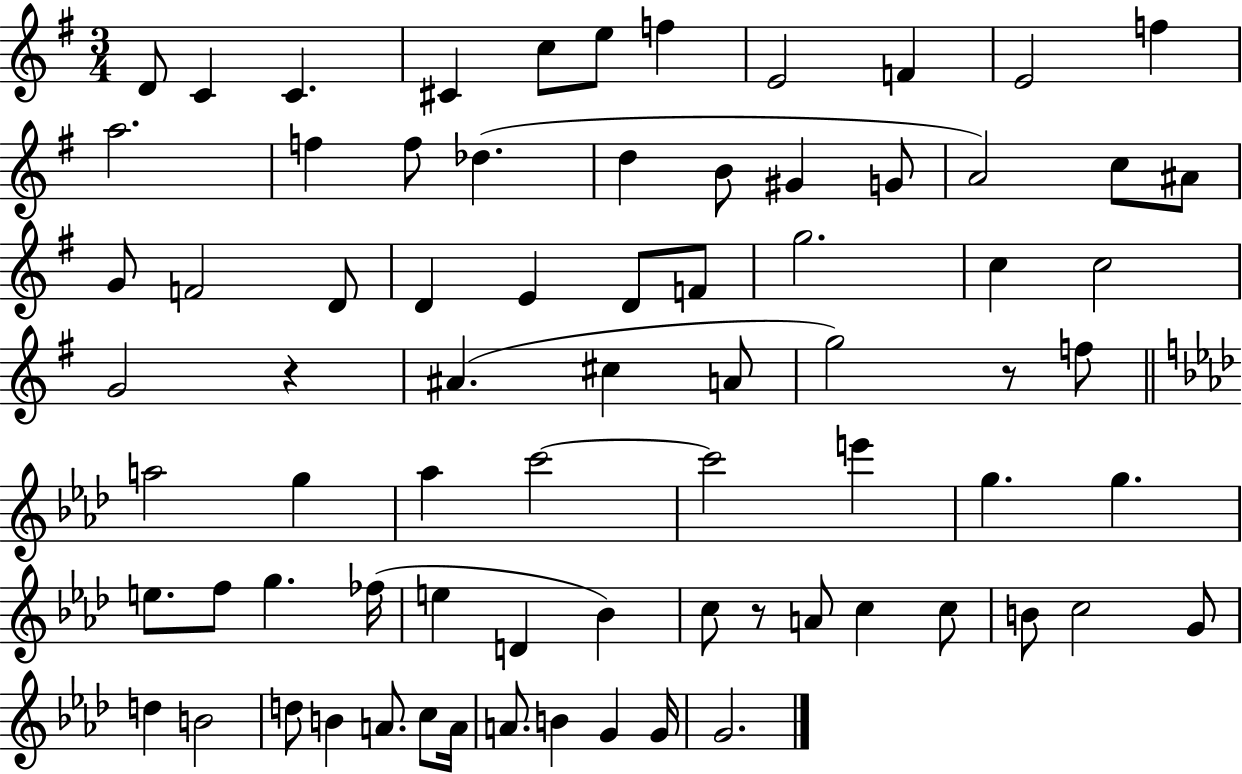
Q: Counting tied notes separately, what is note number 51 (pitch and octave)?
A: E5